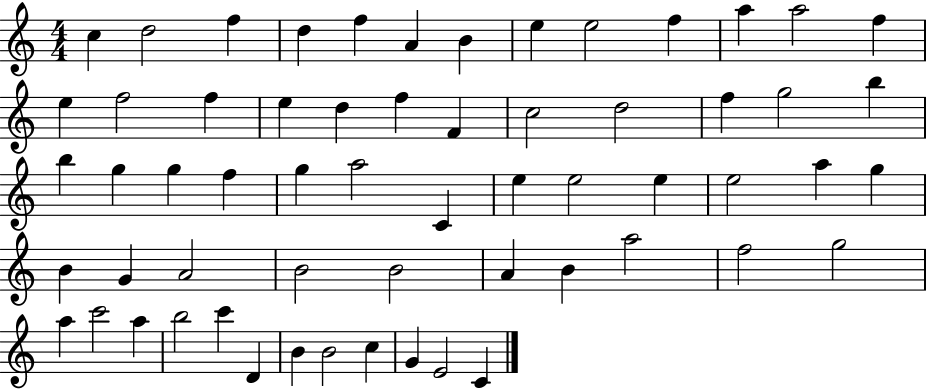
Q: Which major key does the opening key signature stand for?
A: C major